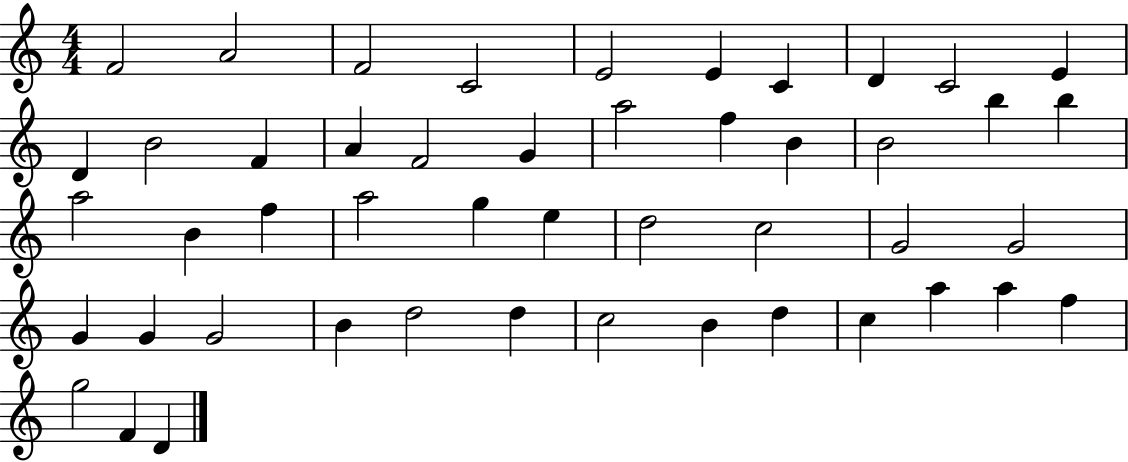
{
  \clef treble
  \numericTimeSignature
  \time 4/4
  \key c \major
  f'2 a'2 | f'2 c'2 | e'2 e'4 c'4 | d'4 c'2 e'4 | \break d'4 b'2 f'4 | a'4 f'2 g'4 | a''2 f''4 b'4 | b'2 b''4 b''4 | \break a''2 b'4 f''4 | a''2 g''4 e''4 | d''2 c''2 | g'2 g'2 | \break g'4 g'4 g'2 | b'4 d''2 d''4 | c''2 b'4 d''4 | c''4 a''4 a''4 f''4 | \break g''2 f'4 d'4 | \bar "|."
}